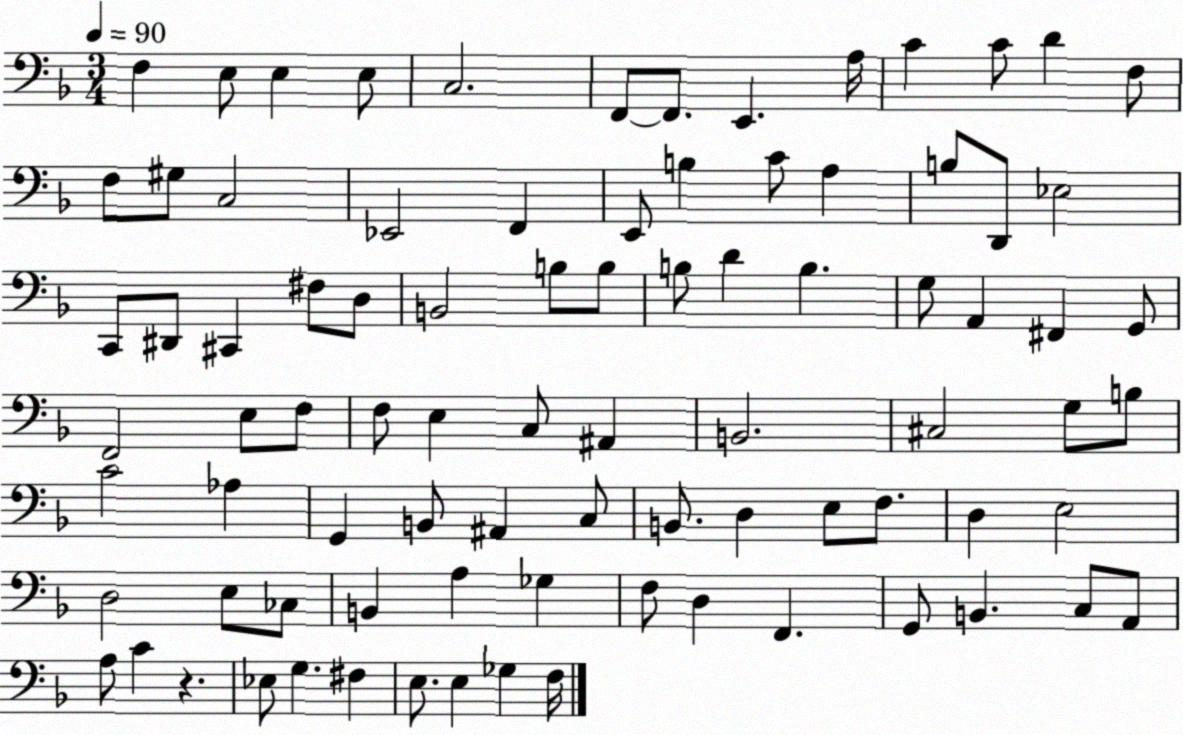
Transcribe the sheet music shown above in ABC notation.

X:1
T:
M:3/4
L:1/8
Q:1/4=90
K:F clef=bass
F,2 E, E,2 E, | C,6 | F,,- F,,3/2 E,,3 A,/2 | C2 C D2 F, |
F, ^G, C,4 | _E,,4 F,,2 | E,, =B,2 C A,2 | =B, D,, _E,4 |
C,, ^D,, ^C,,2 ^F, =D, | =B,,4 =B, =B, | =B, D2 =B,3 | G, A,,2 ^F,,2 G,, |
F,,4 E, F, | F, E,2 C, ^A,,2 | =B,,6 | ^C,4 G, =B, |
C4 _A,2 | G,,2 =B,, ^A,,2 C, | =B,,3/2 D,2 E, F,3/2 | D,2 E,4 |
D,4 E, _C, | =B,,2 A,2 _G,2 | F, D,2 F,,3 | G,, =B,,3 C, A,, |
A, C2 z3 | _E, G,3 ^F,2 | E,3/2 E,2 _G,2 F,/2 |]